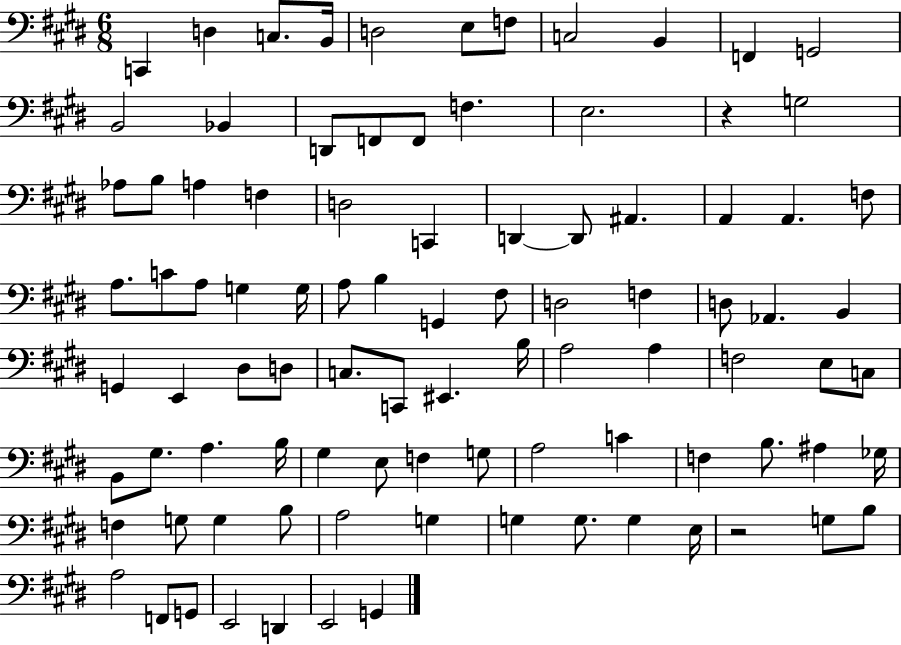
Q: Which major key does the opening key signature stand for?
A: E major